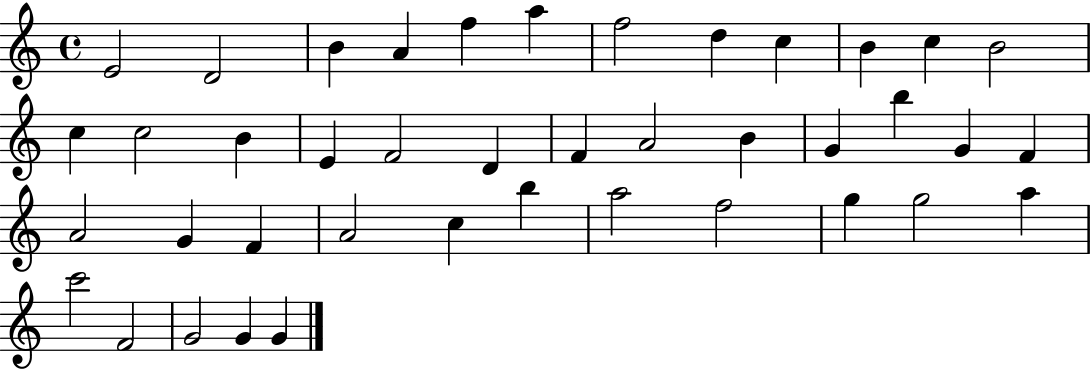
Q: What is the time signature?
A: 4/4